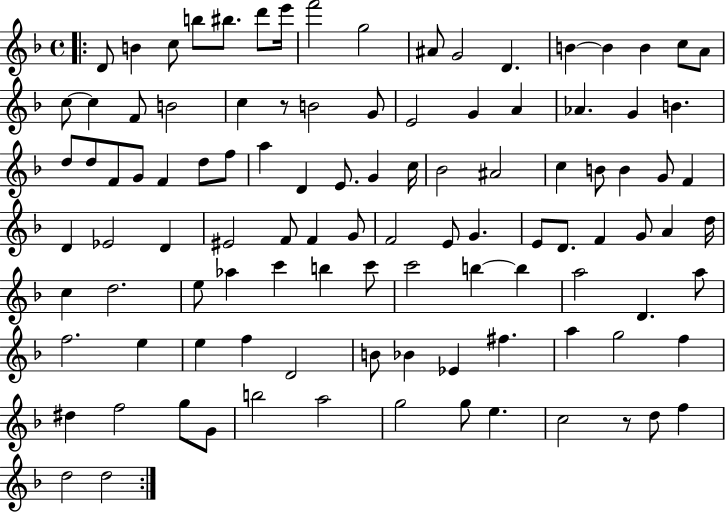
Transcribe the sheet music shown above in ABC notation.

X:1
T:
M:C
L:1/8
K:F
|: D =B2 c =b ^b3/2 d' e'/2 | f'4 g4 | ^A G4 D3 | =B2- =B2 =B2 c A |
c- c2 F =B4 | c2 z =B4 G | E4 G2 A2 | _A3 G2 =B3 |
d d F G F2 d f | a2 D2 E3/2 G2 c/2 | B4 ^A4 | c2 =B =B2 G F2 |
D2 _E4 D2 | ^E4 F F2 G | F4 E G3 | E D3/2 F2 G A2 d/2 |
c2 d6 | e _a2 c'2 =b2 c' | c'4 =b2- =b2 | a4 D3 a |
f6 e2 | e2 f2 D4 | =B _B2 _E2 ^f3 | a2 g4 f2 |
^d2 f4 g G | =b4 a4 | g4 g e3 | c4 z d f2 |
d4 d4 :|